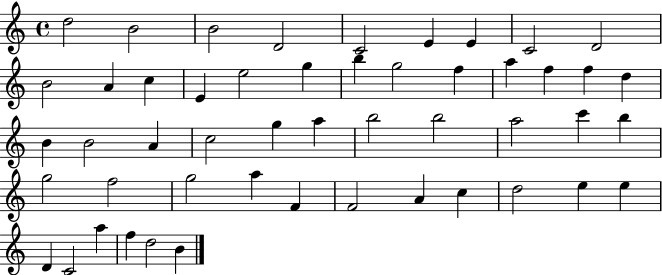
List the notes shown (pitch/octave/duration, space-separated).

D5/h B4/h B4/h D4/h C4/h E4/q E4/q C4/h D4/h B4/h A4/q C5/q E4/q E5/h G5/q B5/q G5/h F5/q A5/q F5/q F5/q D5/q B4/q B4/h A4/q C5/h G5/q A5/q B5/h B5/h A5/h C6/q B5/q G5/h F5/h G5/h A5/q F4/q F4/h A4/q C5/q D5/h E5/q E5/q D4/q C4/h A5/q F5/q D5/h B4/q